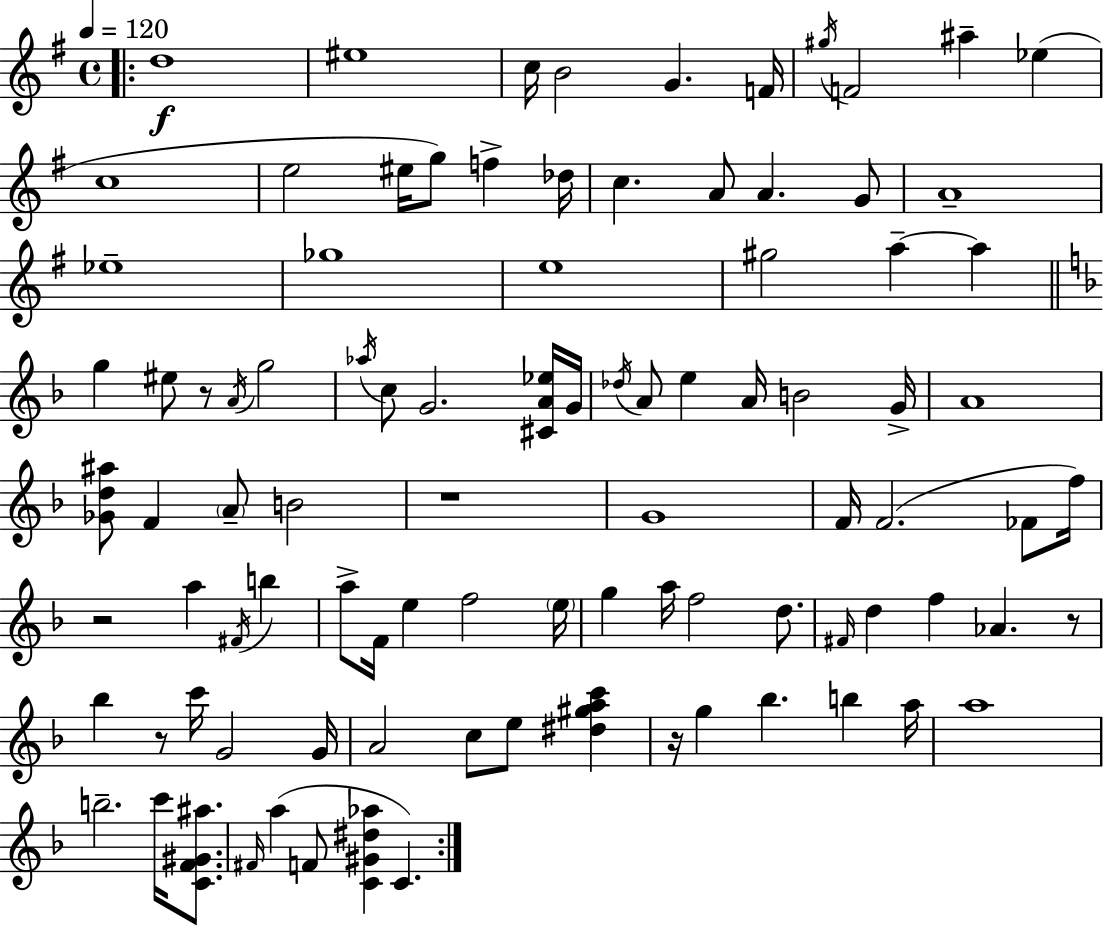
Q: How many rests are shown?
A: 6